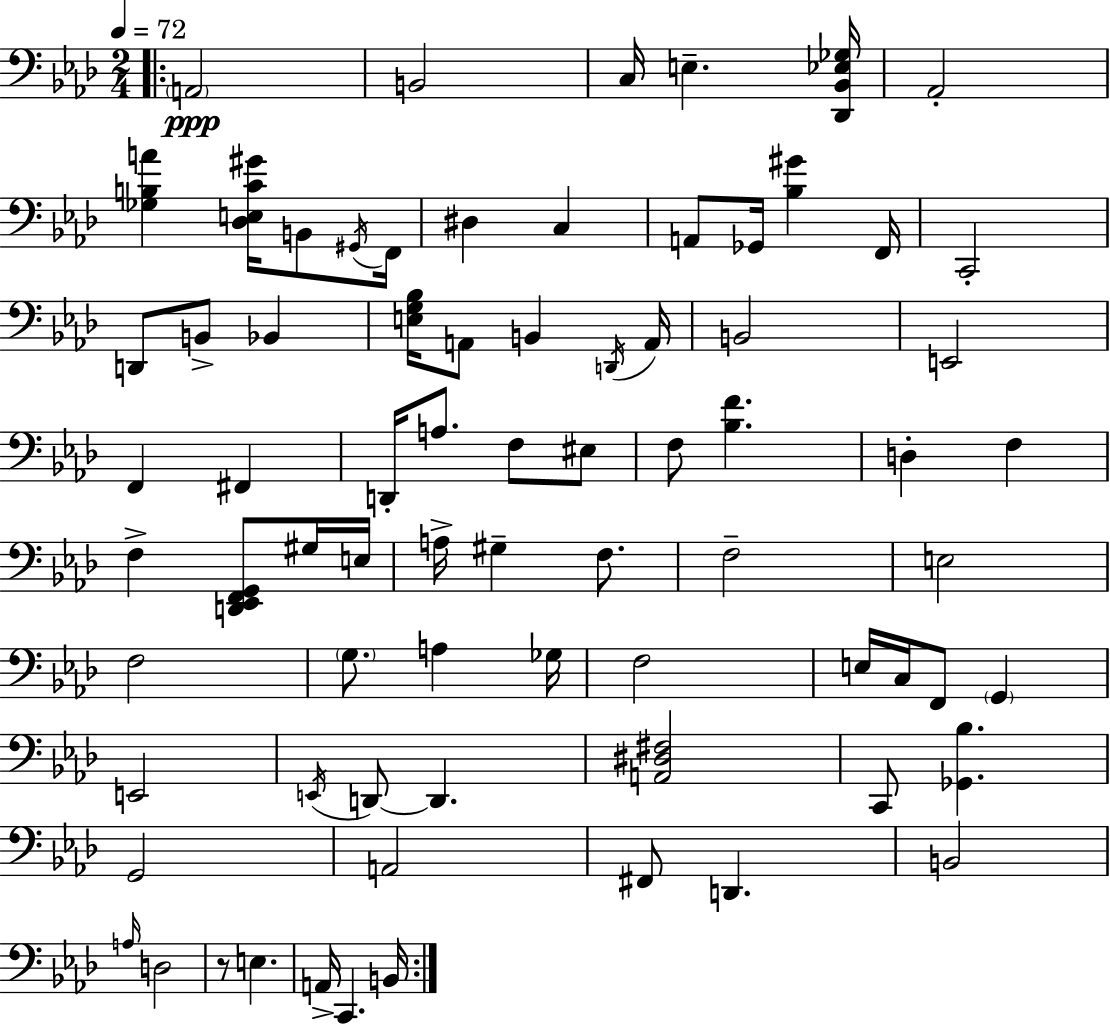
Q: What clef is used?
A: bass